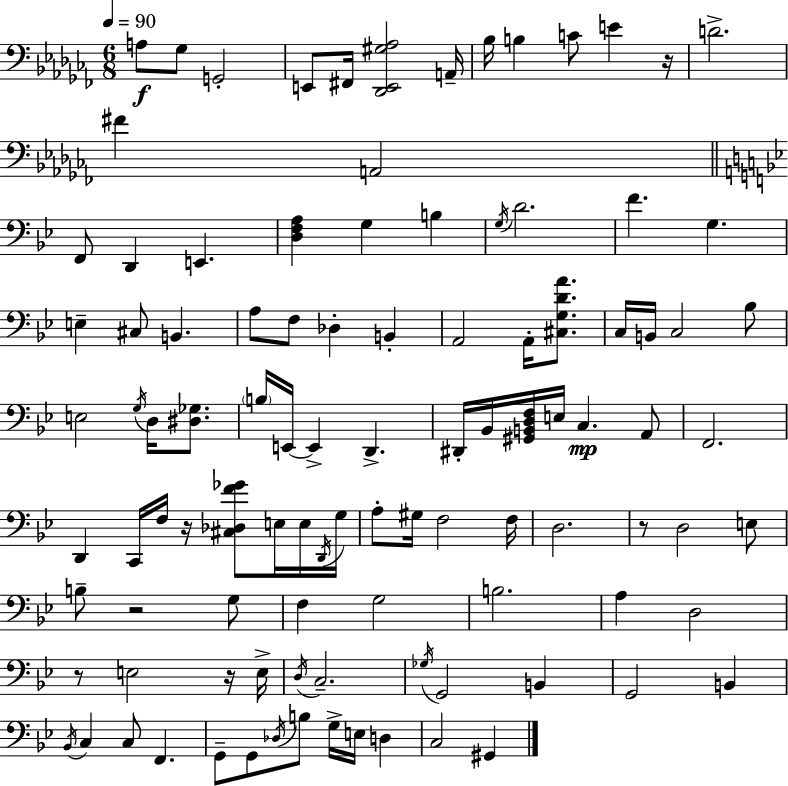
{
  \clef bass
  \numericTimeSignature
  \time 6/8
  \key aes \minor
  \tempo 4 = 90
  a8\f ges8 g,2-. | e,8 fis,16 <des, e, gis aes>2 a,16-- | bes16 b4 c'8 e'4 r16 | d'2.-> | \break fis'4 a,2 | \bar "||" \break \key g \minor f,8 d,4 e,4. | <d f a>4 g4 b4 | \acciaccatura { g16 } d'2. | f'4. g4. | \break e4-- cis8 b,4. | a8 f8 des4-. b,4-. | a,2 a,16-. <cis g d' a'>8. | c16 b,16 c2 bes8 | \break e2 \acciaccatura { g16 } d16 <dis ges>8. | \parenthesize b16 e,16~ e,4-> d,4.-> | dis,16-. bes,16 <gis, b, d f>16 e16 c4.\mp a,8 | f,2. | \break d,4 c,16 f16 r16 <cis des f' ges'>8 e16 e16 \acciaccatura { d,16 } g16 | a8-. gis16 f2 f16 | d2. | r8 d2 e8 | \break b8-- r2 g8 | f4 g2 | b2. | a4 d2 | \break r8 e2 r16 e16-> | \acciaccatura { d16 } c2.-- | \acciaccatura { ges16 } g,2 b,4 | g,2 b,4 | \break \acciaccatura { bes,16 } c4 c8 f,4. | g,8-- g,8 \acciaccatura { des16 } b8 g16-> e16 d4 | c2 gis,4 | \bar "|."
}